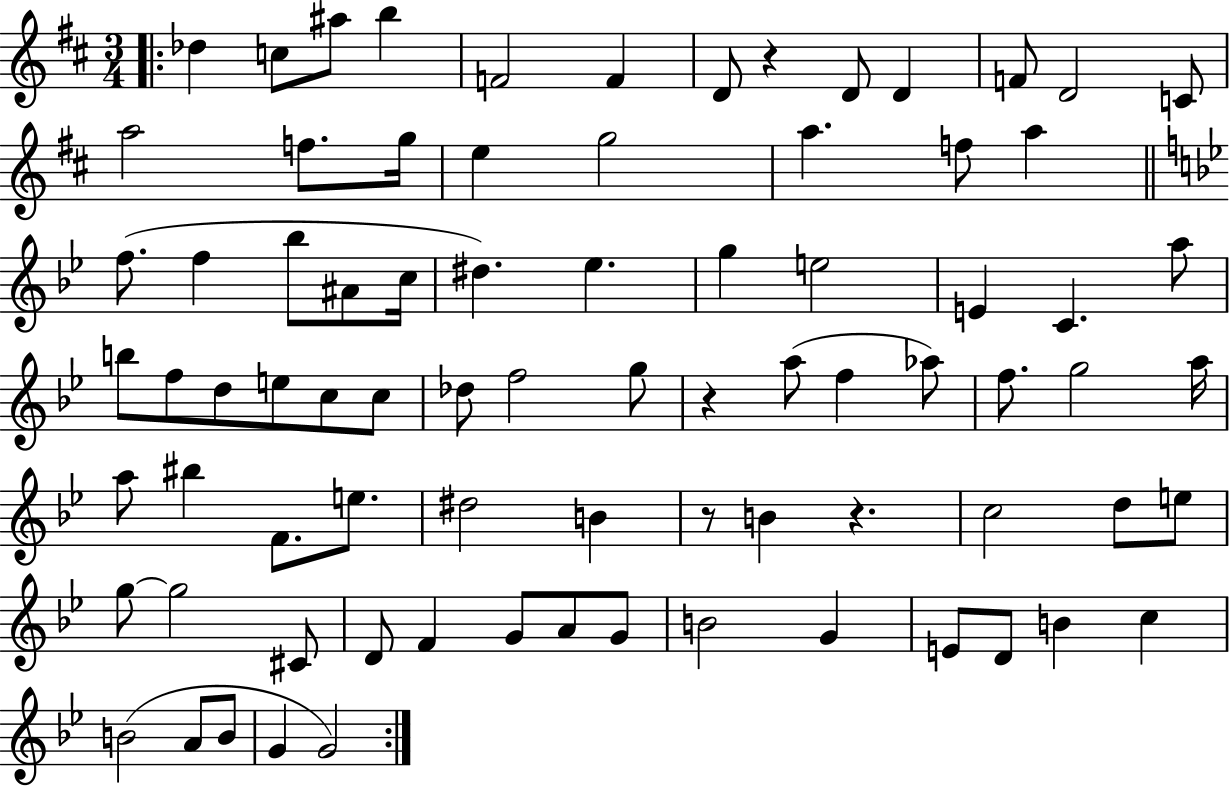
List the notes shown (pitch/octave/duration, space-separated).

Db5/q C5/e A#5/e B5/q F4/h F4/q D4/e R/q D4/e D4/q F4/e D4/h C4/e A5/h F5/e. G5/s E5/q G5/h A5/q. F5/e A5/q F5/e. F5/q Bb5/e A#4/e C5/s D#5/q. Eb5/q. G5/q E5/h E4/q C4/q. A5/e B5/e F5/e D5/e E5/e C5/e C5/e Db5/e F5/h G5/e R/q A5/e F5/q Ab5/e F5/e. G5/h A5/s A5/e B#5/q F4/e. E5/e. D#5/h B4/q R/e B4/q R/q. C5/h D5/e E5/e G5/e G5/h C#4/e D4/e F4/q G4/e A4/e G4/e B4/h G4/q E4/e D4/e B4/q C5/q B4/h A4/e B4/e G4/q G4/h